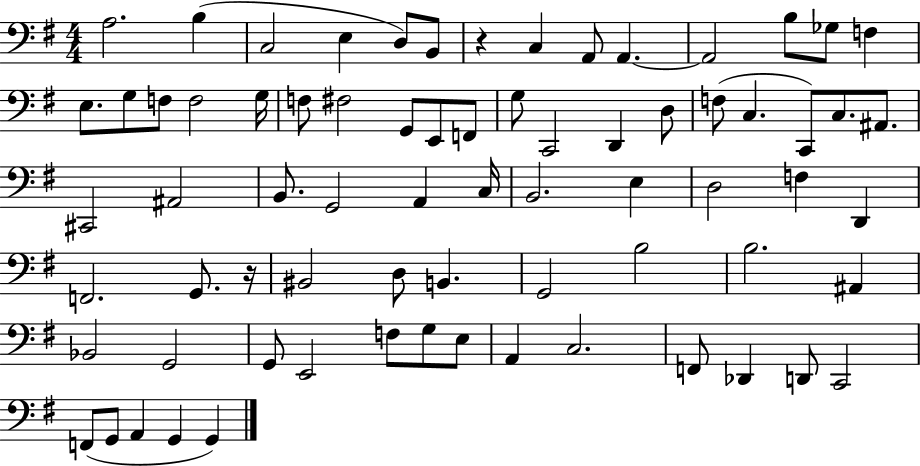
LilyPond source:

{
  \clef bass
  \numericTimeSignature
  \time 4/4
  \key g \major
  a2. b4( | c2 e4 d8) b,8 | r4 c4 a,8 a,4.~ | a,2 b8 ges8 f4 | \break e8. g8 f8 f2 g16 | f8 fis2 g,8 e,8 f,8 | g8 c,2 d,4 d8 | f8( c4. c,8) c8. ais,8. | \break cis,2 ais,2 | b,8. g,2 a,4 c16 | b,2. e4 | d2 f4 d,4 | \break f,2. g,8. r16 | bis,2 d8 b,4. | g,2 b2 | b2. ais,4 | \break bes,2 g,2 | g,8 e,2 f8 g8 e8 | a,4 c2. | f,8 des,4 d,8 c,2 | \break f,8( g,8 a,4 g,4 g,4) | \bar "|."
}